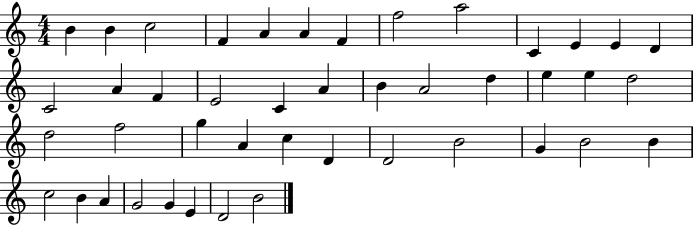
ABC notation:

X:1
T:
M:4/4
L:1/8
K:C
B2 B2 c4 | F2 A2 A2 F2 | f4 a4 | C2 E2 E2 D2 |
C4 A2 F2 | E4 C2 A2 | B2 A4 d2 | e2 e2 d4 |
d4 f4 | g2 A2 c2 D2 | D4 B4 | G2 B4 B2 |
c4 B2 A2 | G4 G2 E2 | D4 B4 |]